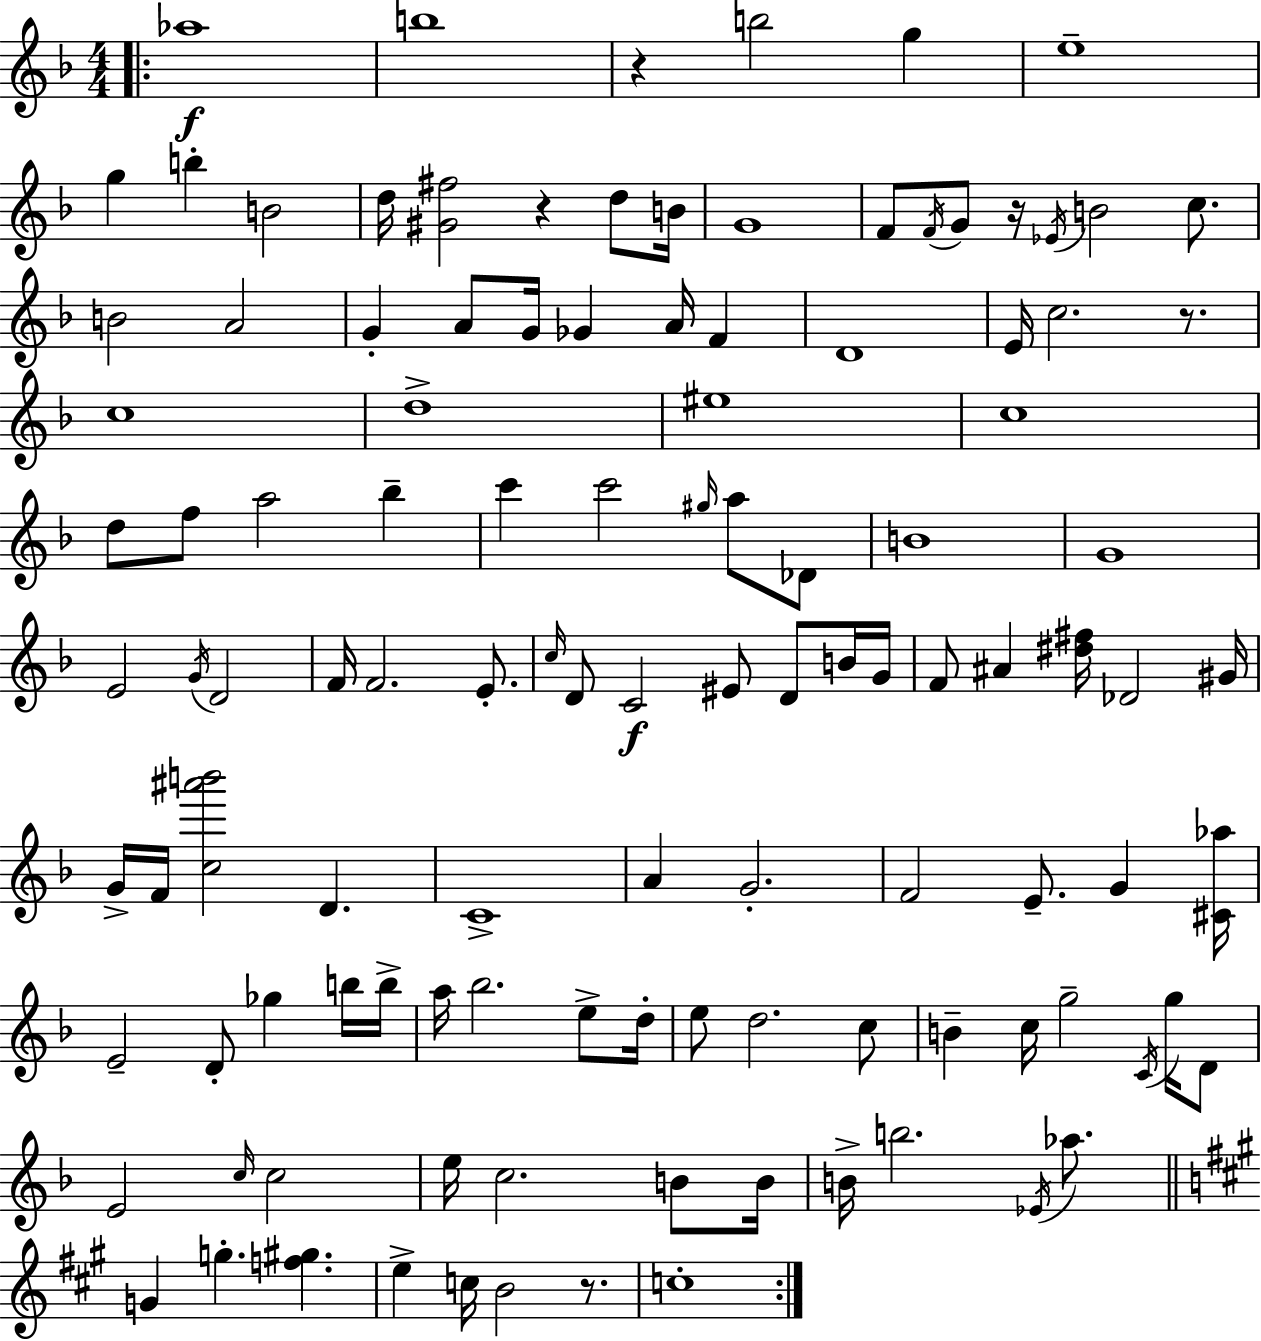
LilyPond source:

{
  \clef treble
  \numericTimeSignature
  \time 4/4
  \key d \minor
  \repeat volta 2 { \bar ".|:" aes''1\f | b''1 | r4 b''2 g''4 | e''1-- | \break g''4 b''4-. b'2 | d''16 <gis' fis''>2 r4 d''8 b'16 | g'1 | f'8 \acciaccatura { f'16 } g'8 r16 \acciaccatura { ees'16 } b'2 c''8. | \break b'2 a'2 | g'4-. a'8 g'16 ges'4 a'16 f'4 | d'1 | e'16 c''2. r8. | \break c''1 | d''1-> | eis''1 | c''1 | \break d''8 f''8 a''2 bes''4-- | c'''4 c'''2 \grace { gis''16 } a''8 des'8 | b'1 | g'1 | \break e'2 \acciaccatura { g'16 } d'2 | f'16 f'2. e'8.-. | \grace { c''16 } d'8 c'2\f eis'8 d'8 b'16 g'16 | f'8 ais'4 <dis'' fis''>16 des'2 gis'16 | \break g'16-> f'16 <c'' ais''' b'''>2 d'4. | c'1-> | a'4 g'2.-. | f'2 e'8.-- g'4 <cis' aes''>16 | \break e'2-- d'8-. ges''4 b''16 b''16-> | a''16 bes''2. e''8-> d''16-. | e''8 d''2. c''8 | b'4-- c''16 g''2-- \acciaccatura { c'16 } g''16 d'8 | \break e'2 \grace { c''16 } c''2 | e''16 c''2. b'8 b'16 | b'16-> b''2. \acciaccatura { ees'16 } aes''8. | \bar "||" \break \key a \major g'4 g''4.-. <f'' gis''>4. | e''4-> c''16 b'2 r8. | c''1-. | }
}